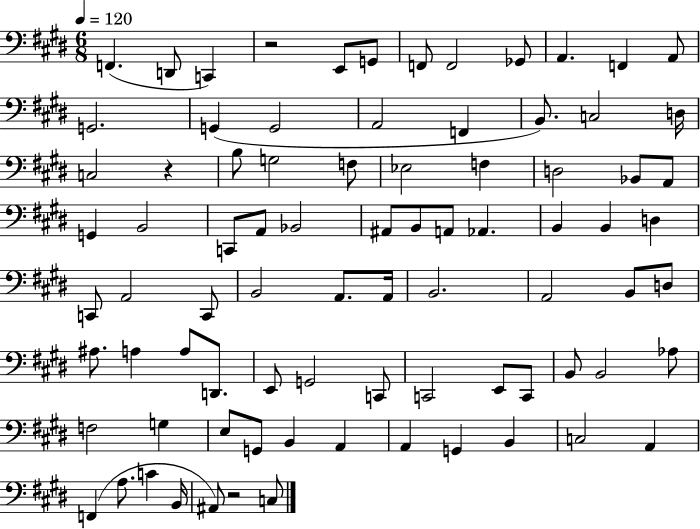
F2/q. D2/e C2/q R/h E2/e G2/e F2/e F2/h Gb2/e A2/q. F2/q A2/e G2/h. G2/q G2/h A2/h F2/q B2/e. C3/h D3/s C3/h R/q B3/e G3/h F3/e Eb3/h F3/q D3/h Bb2/e A2/e G2/q B2/h C2/e A2/e Bb2/h A#2/e B2/e A2/e Ab2/q. B2/q B2/q D3/q C2/e A2/h C2/e B2/h A2/e. A2/s B2/h. A2/h B2/e D3/e A#3/e. A3/q A3/e D2/e. E2/e G2/h C2/e C2/h E2/e C2/e B2/e B2/h Ab3/e F3/h G3/q E3/e G2/e B2/q A2/q A2/q G2/q B2/q C3/h A2/q F2/q A3/e. C4/q B2/s A#2/e R/h C3/e